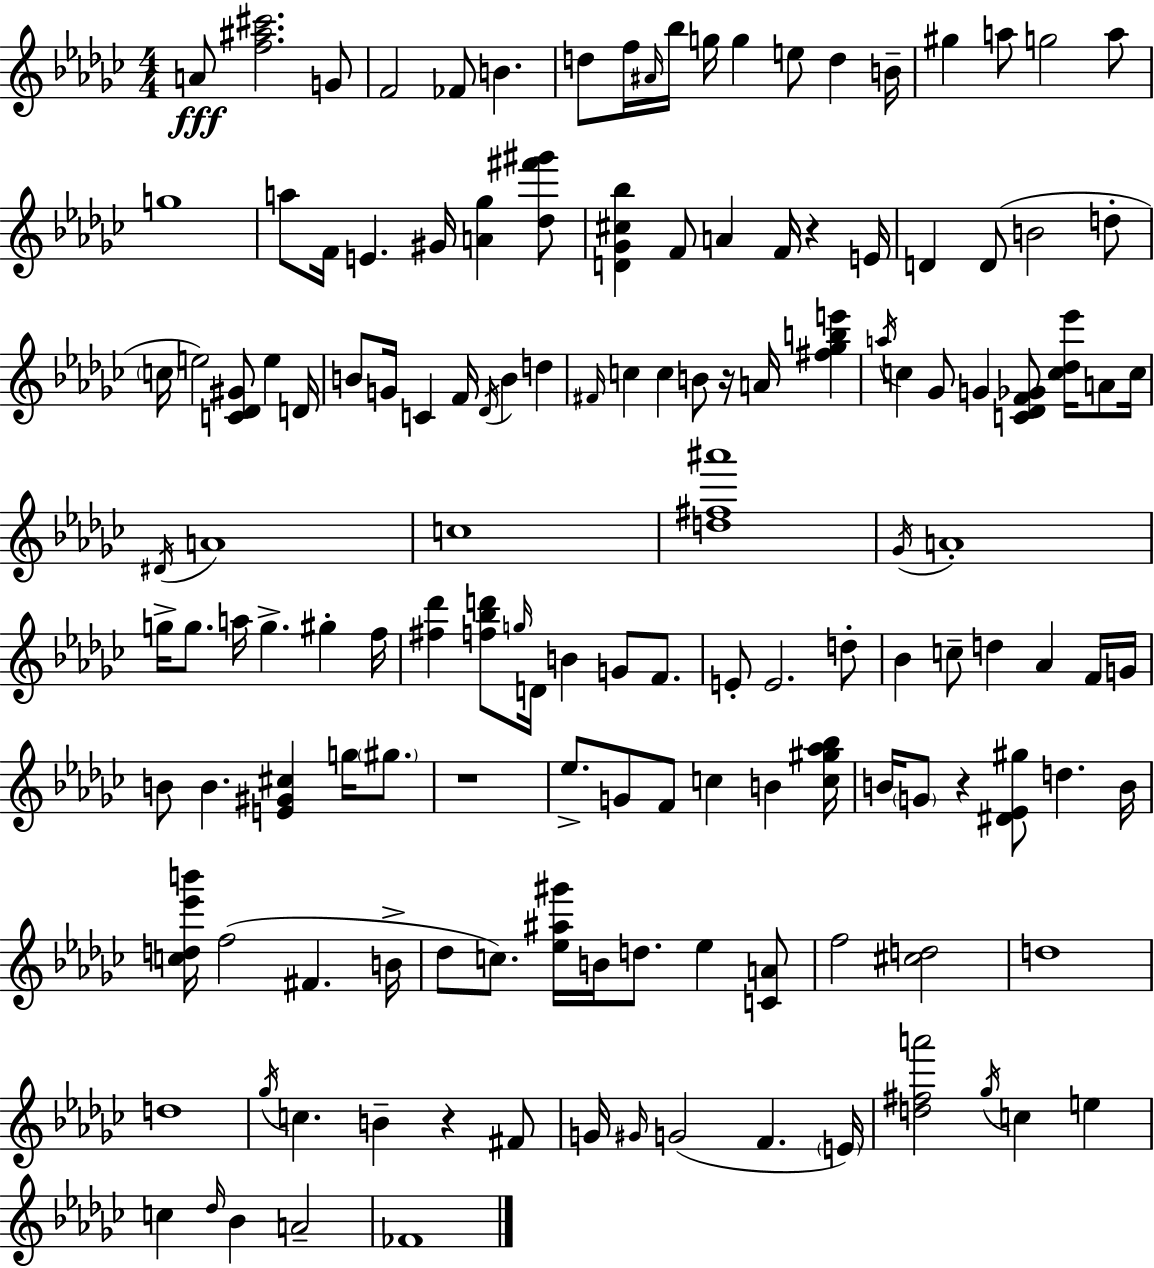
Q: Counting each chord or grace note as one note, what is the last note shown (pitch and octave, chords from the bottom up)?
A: Fb4